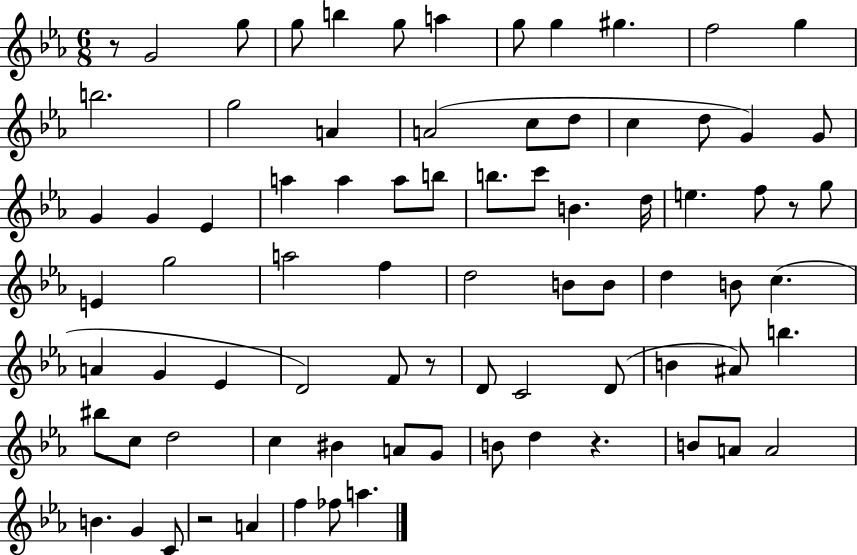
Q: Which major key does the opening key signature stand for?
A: Eb major